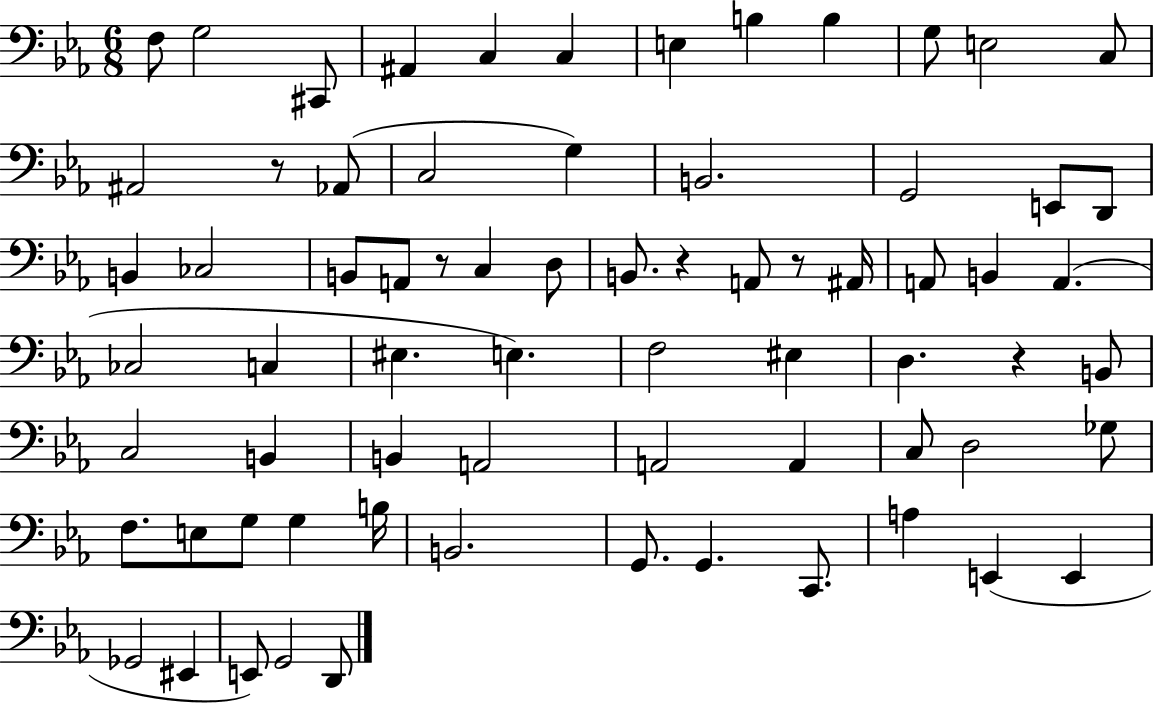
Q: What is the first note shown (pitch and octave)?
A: F3